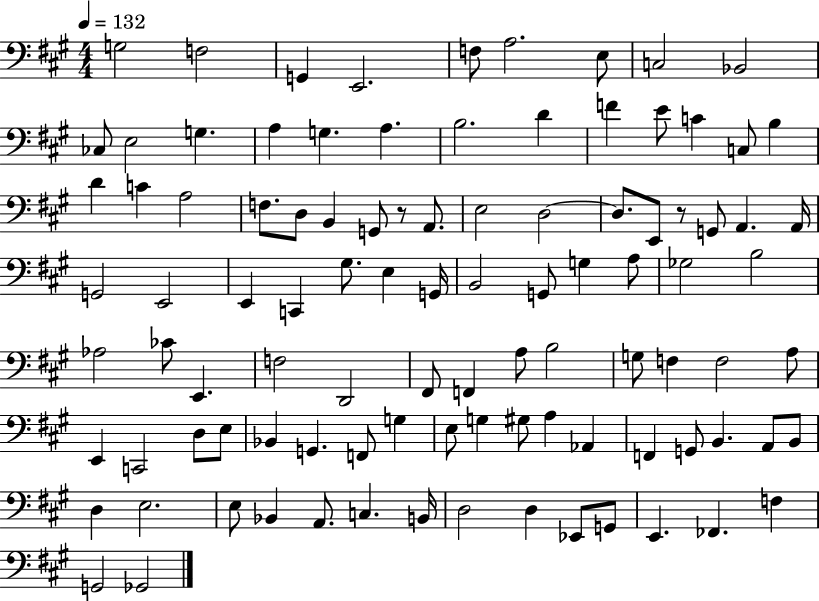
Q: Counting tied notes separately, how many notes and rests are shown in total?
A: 99